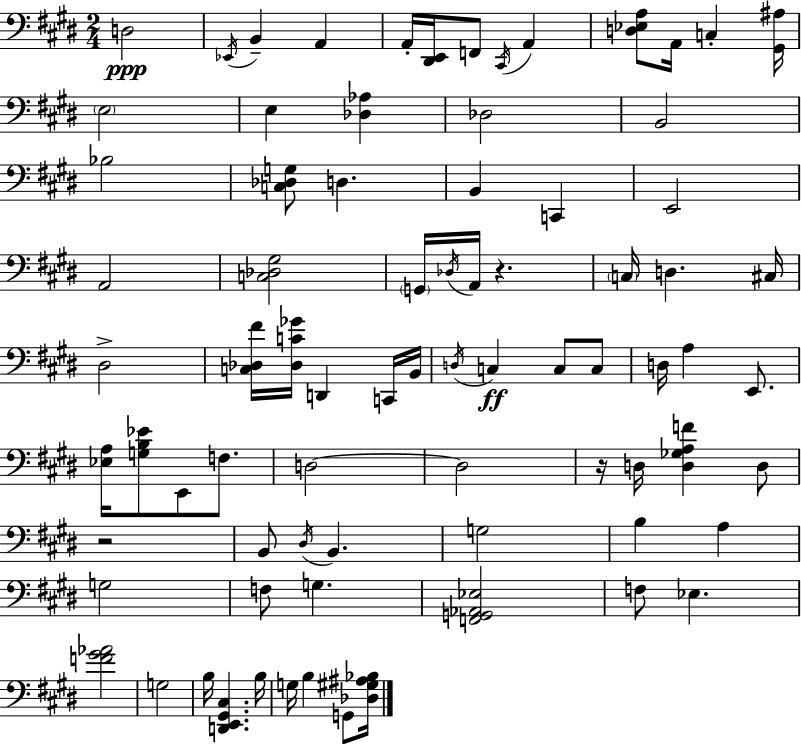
{
  \clef bass
  \numericTimeSignature
  \time 2/4
  \key e \major
  d2\ppp | \acciaccatura { ees,16 } b,4-- a,4 | a,16-. <dis, e,>16 f,8 \acciaccatura { cis,16 } a,4 | <d ees a>8 a,16 c4-. <gis, ais>16 | \break \parenthesize e2 | e4 <des aes>4 | des2 | b,2 | \break bes2 | <c des g>8 d4. | b,4 c,4 | e,2 | \break a,2 | <c des gis>2 | \parenthesize g,16 \acciaccatura { des16 } a,16 r4. | \parenthesize c16 d4. cis16 | \break dis2-> | <c des fis'>16 <des c' ges'>16 d,4 c,16 b,16 | \acciaccatura { d16 }\ff c4 c8 c8 | d16 a4 e,8. | \break <ees a>16 <g b ees'>8 e,8 f8. | d2~ | d2 | r16 d16 <d ges a f'>4 d8 | \break r2 | b,8 \acciaccatura { dis16 } b,4. | g2 | b4 a4 | \break g2 | f8 g4. | <f, g, aes, ees>2 | f8 ees4. | \break <f' gis' aes'>2 | g2 | b16 <d, e, gis, cis>4. b16 | g16 b4 g,8 <des gis ais bes>16 | \break \bar "|."
}